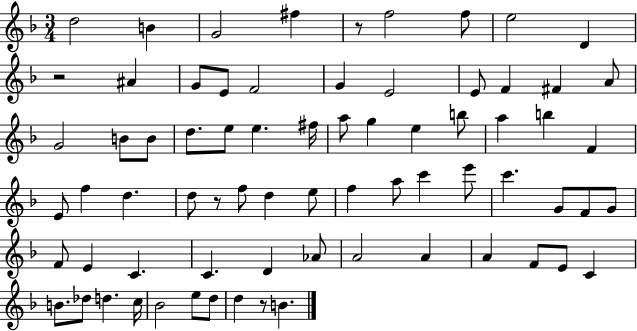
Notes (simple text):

D5/h B4/q G4/h F#5/q R/e F5/h F5/e E5/h D4/q R/h A#4/q G4/e E4/e F4/h G4/q E4/h E4/e F4/q F#4/q A4/e G4/h B4/e B4/e D5/e. E5/e E5/q. F#5/s A5/e G5/q E5/q B5/e A5/q B5/q F4/q E4/e F5/q D5/q. D5/e R/e F5/e D5/q E5/e F5/q A5/e C6/q E6/e C6/q. G4/e F4/e G4/e F4/e E4/q C4/q. C4/q. D4/q Ab4/e A4/h A4/q A4/q F4/e E4/e C4/q B4/e. Db5/e D5/q. C5/s Bb4/h E5/e D5/e D5/q R/e B4/q.